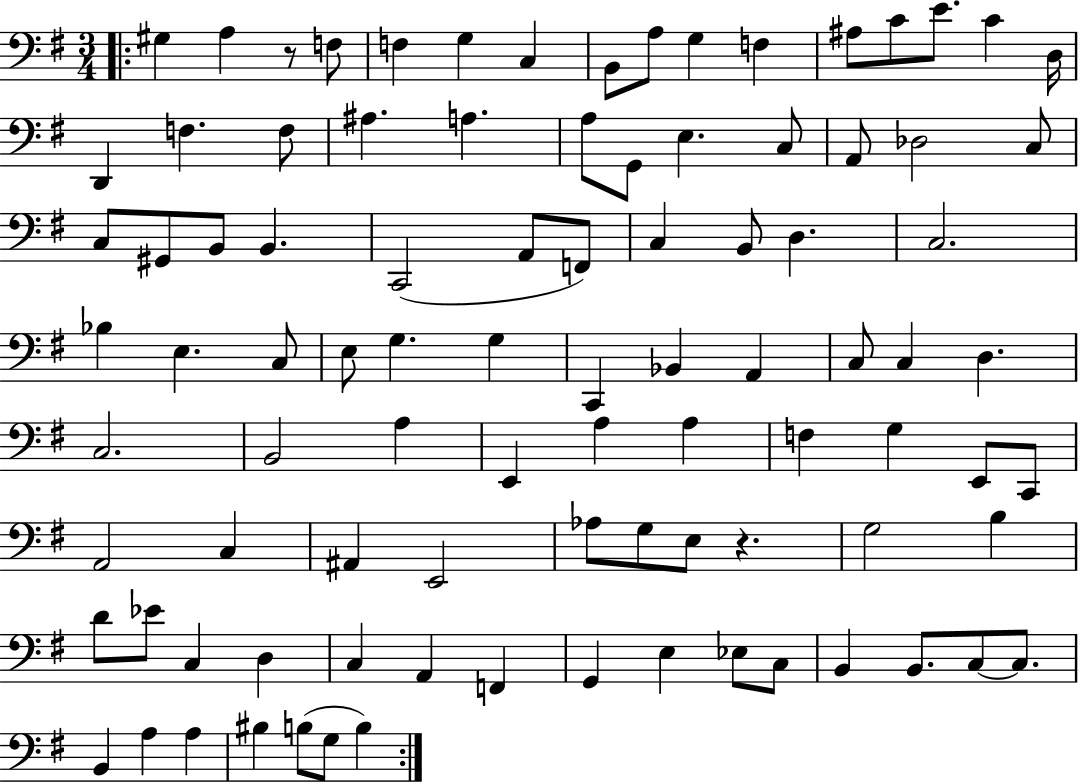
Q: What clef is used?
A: bass